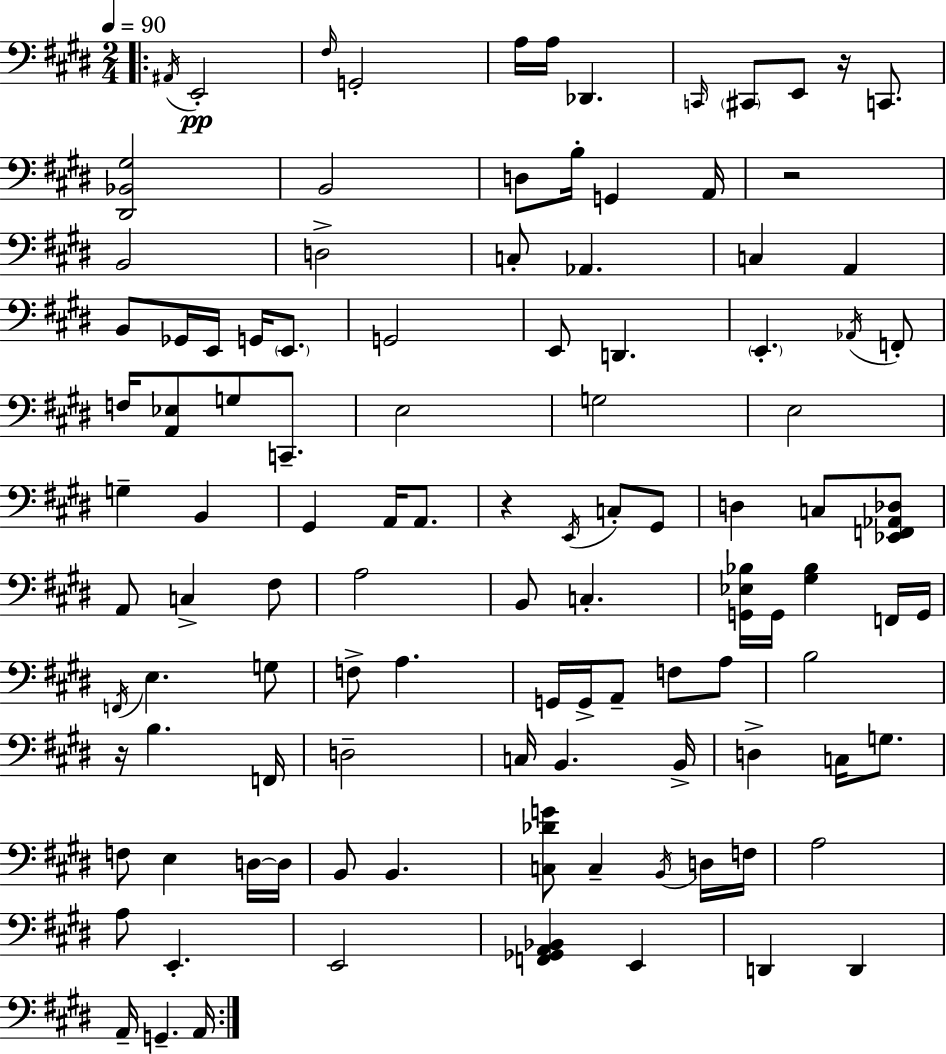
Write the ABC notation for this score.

X:1
T:
M:2/4
L:1/8
Q:1/4=90
K:E clef=bass
|: {/^A,,/2} !pp!.E,,4 | {F,/2} .=G,,4 | A,/2 A,/2 _D,,3 | {=C,,/2} ^C,, E,, z/2 =C,,3/2 |
[D,,_B,,G,]4 | B,,4 | =D, .B,/2 =G,,2 A,,/2 | z4 |
B,,4 | !accent!=D,4 | .=C, _A,,3 | =C,2 A,,2 |
B,, _G,,/2 E,,/2 =G,,/2 E,,3/2 | =G,,4 | E,, =D,,3 | .E,,3 {/_A,,/2} .=F,, |
=F,/2 [A,,_E,] =G, !tenuto!=C,,3/2 | E,4 | =G,4 | E,4 |
!tenuto!=G,2 B,,2 | G,,2 A,,/2 A,,3/2 | z2 {/E,,/2} .=C, G,, | =D,2 =C, [_E,,=F,,_A,,_D,] |
A,, !accent!=C,2 F, | A,4 | B,, .=C,3 | [=G,,_E,_B,]/2 =G,,/2 [^G,_B,]2 =F,,/2 =G,,/2 |
{/=F,,/2} E,3 =G, | !accent!=F, A,3 | =G,,/2 !accent!=G,,/2 !tenuto!A,, =F, A, | B,4 |
z/2 B,3 =F,,/2 | !tenuto!=D,4 | =C,/2 B,,3 !accent!B,,/2 | !accent!=D,2 =C,/2 =G,3/2 |
=F, E,2 =D,/2- =D,/2 | B,, B,,3 | [=C,_D=G] !tenuto!=C,2 {/B,,/2} =D,/2 =F,/2 | A,4 |
A, .E,,3 | E,,4 | [=F,,_G,,A,,_B,,]2 E,,2 | =D,,2 =D,,2 |
!tenuto!A,,/2 !tenuto!=G,,3 A,,/2 :|